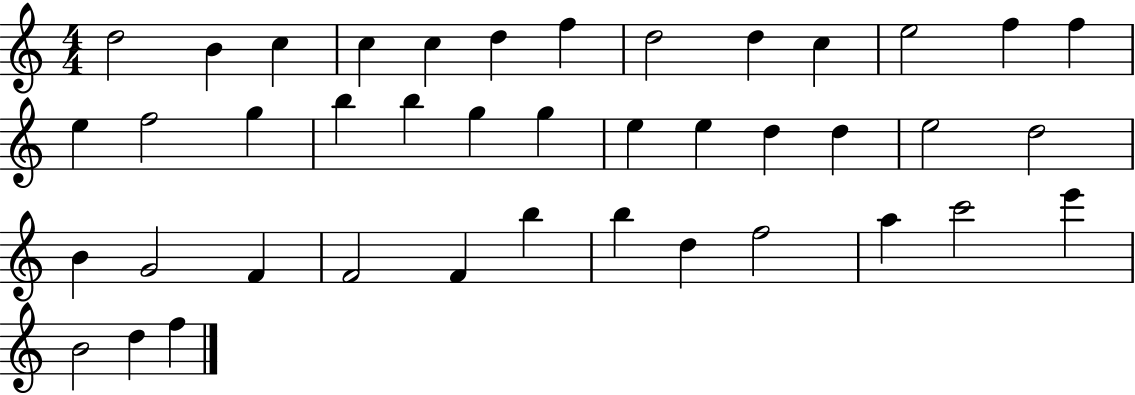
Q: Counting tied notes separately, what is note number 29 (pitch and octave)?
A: F4